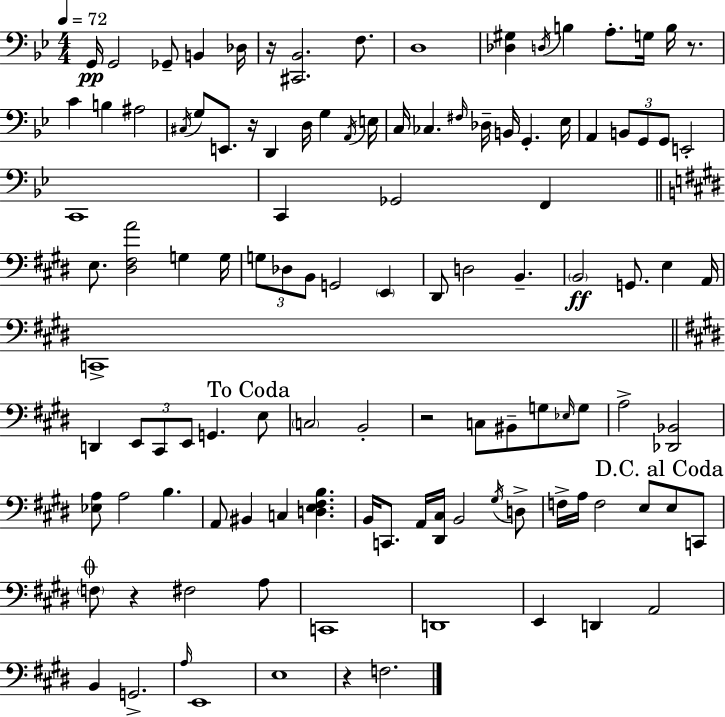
G2/s G2/h Gb2/e B2/q Db3/s R/s [C#2,Bb2]/h. F3/e. D3/w [Db3,G#3]/q {D3/s} B3/q A3/e. G3/s B3/s R/e. C4/q B3/q A#3/h {C#3/s} G3/e E2/e. R/s D2/q D3/s G3/q {A2/s} E3/s C3/s Cb3/q. {F#3/s} Db3/s B2/s G2/q. Eb3/s A2/q 3(B2/e G2/e G2/e) E2/h C2/w C2/q Gb2/h F2/q E3/e. [D#3,F#3,A4]/h G3/q G3/s 3(G3/e Db3/e B2/e) G2/h E2/q D#2/e D3/h B2/q. B2/h G2/e. E3/q A2/s C2/w D2/q 3(E2/e C#2/e E2/e) G2/q. E3/e C3/h B2/h R/h C3/e B#2/e G3/e {Eb3/s} G3/e A3/h [Db2,Bb2]/h [Eb3,A3]/e A3/h B3/q. A2/e B#2/q C3/q [D3,E3,F#3,B3]/q. B2/s C2/e. A2/s [D#2,C#3]/s B2/h {G#3/s} D3/e F3/s A3/s F3/h E3/e E3/e C2/e F3/e R/q F#3/h A3/e C2/w D2/w E2/q D2/q A2/h B2/q G2/h. {A3/s} E2/w E3/w R/q F3/h.